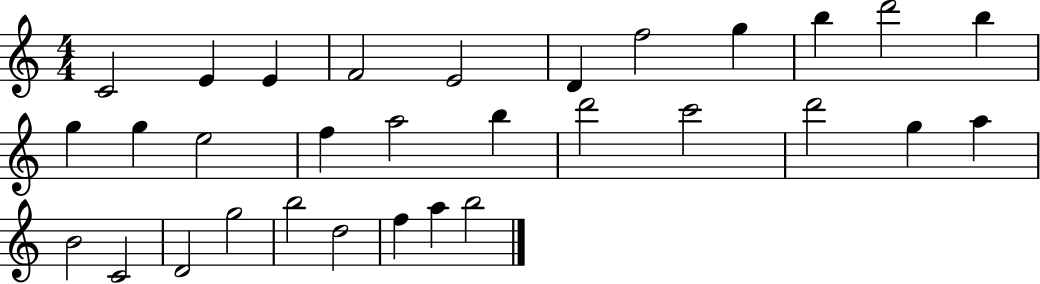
C4/h E4/q E4/q F4/h E4/h D4/q F5/h G5/q B5/q D6/h B5/q G5/q G5/q E5/h F5/q A5/h B5/q D6/h C6/h D6/h G5/q A5/q B4/h C4/h D4/h G5/h B5/h D5/h F5/q A5/q B5/h